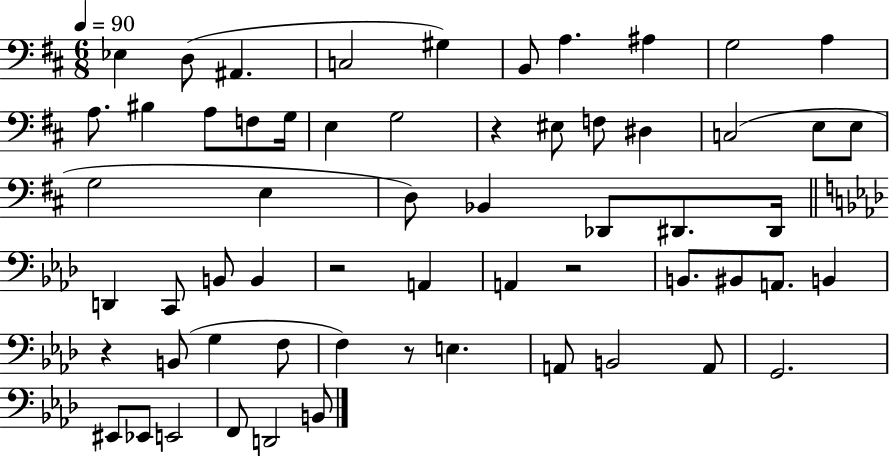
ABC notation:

X:1
T:
M:6/8
L:1/8
Q:1/4=90
K:D clef=bass
_E,2 (D, ^A,,3 | =C,4 ^G,2) | B,, A,3 ^A,2 | G,4 A,2 |
A,3/2 ^B,2 A, =F, G,/2 | E,2 G,4 | z2 ^E, =F, ^D,2 | (=C,4 E, E, |
G,4 E,2 | D,) _B,,2 _D,, ^D,,3/2 ^D,,/2 ||
K:Ab clef=bass
=D,,2 C,, =B,, =B,,2 | z4 =A,,2 | =A,,2 z4 | =B,,3/2 ^B,, =A,,3/2 =B,,2 |
z2 (=B,, G,2 F, | F,2) z =E,3 | =A,, =B,,4 =A,, | G,,6 |
^E,, _E,, =E,,4 | F,, =D,,4 =B,, |]